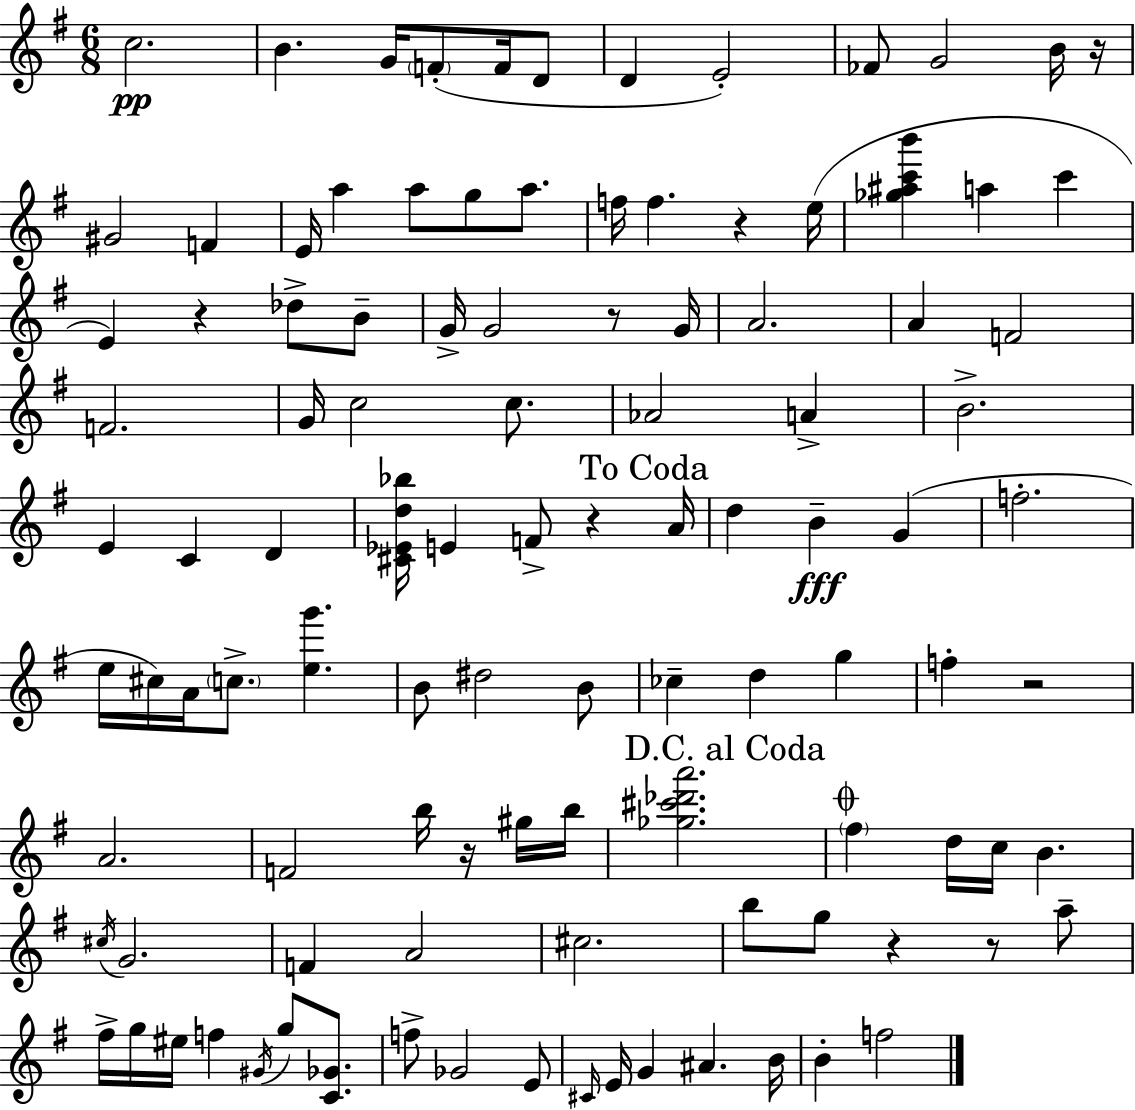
{
  \clef treble
  \numericTimeSignature
  \time 6/8
  \key e \minor
  c''2.\pp | b'4. g'16 \parenthesize f'8-.( f'16 d'8 | d'4 e'2-.) | fes'8 g'2 b'16 r16 | \break gis'2 f'4 | e'16 a''4 a''8 g''8 a''8. | f''16 f''4. r4 e''16( | <ges'' ais'' c''' b'''>4 a''4 c'''4 | \break e'4) r4 des''8-> b'8-- | g'16-> g'2 r8 g'16 | a'2. | a'4 f'2 | \break f'2. | g'16 c''2 c''8. | aes'2 a'4-> | b'2.-> | \break e'4 c'4 d'4 | <cis' ees' d'' bes''>16 e'4 f'8-> r4 a'16 | \once \override Score.RehearsalMark.break-visibility = #begin-of-line-invisible \once \override Score.RehearsalMark.self-alignment-X = #RIGHT \mark "To Coda" d''4 b'4--\fff g'4( | f''2.-. | \break e''16 cis''16) a'16 \parenthesize c''8.-> <e'' g'''>4. | b'8 dis''2 b'8 | ces''4-- d''4 g''4 | f''4-. r2 | \break a'2. | f'2 b''16 r16 gis''16 b''16 | <ges'' cis''' des''' a'''>2. | \once \override Score.RehearsalMark.break-visibility = #begin-of-line-invisible \once \override Score.RehearsalMark.self-alignment-X = #RIGHT \mark "D.C. al Coda" <>^\markup { \musicglyph "scripts.coda" } \parenthesize fis''4 d''16 c''16 b'4. | \break \acciaccatura { cis''16 } g'2. | f'4 a'2 | cis''2. | b''8 g''8 r4 r8 a''8-- | \break fis''16-> g''16 eis''16 f''4 \acciaccatura { gis'16 } g''8 <c' ges'>8. | f''8-> ges'2 e'8 | \grace { cis'16 } e'16 g'4 ais'4. b'16 | b'4-. f''2 | \break \bar "|."
}